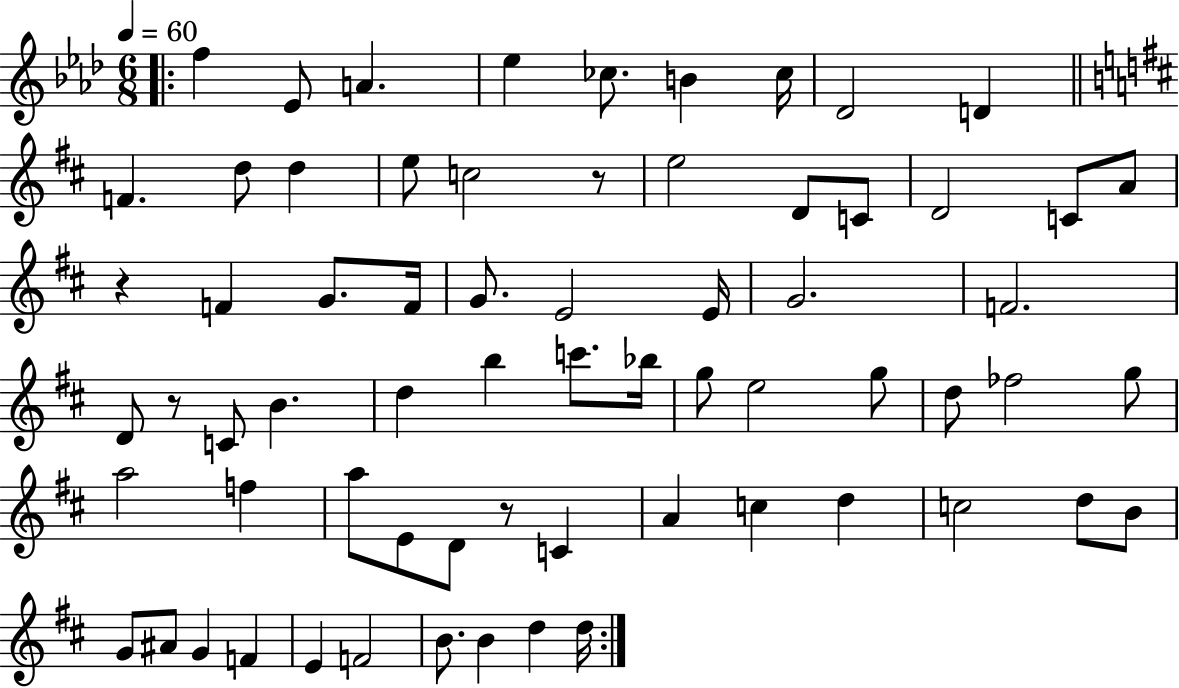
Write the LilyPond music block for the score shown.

{
  \clef treble
  \numericTimeSignature
  \time 6/8
  \key aes \major
  \tempo 4 = 60
  \repeat volta 2 { \bar ".|:" f''4 ees'8 a'4. | ees''4 ces''8. b'4 ces''16 | des'2 d'4 | \bar "||" \break \key d \major f'4. d''8 d''4 | e''8 c''2 r8 | e''2 d'8 c'8 | d'2 c'8 a'8 | \break r4 f'4 g'8. f'16 | g'8. e'2 e'16 | g'2. | f'2. | \break d'8 r8 c'8 b'4. | d''4 b''4 c'''8. bes''16 | g''8 e''2 g''8 | d''8 fes''2 g''8 | \break a''2 f''4 | a''8 e'8 d'8 r8 c'4 | a'4 c''4 d''4 | c''2 d''8 b'8 | \break g'8 ais'8 g'4 f'4 | e'4 f'2 | b'8. b'4 d''4 d''16 | }
}